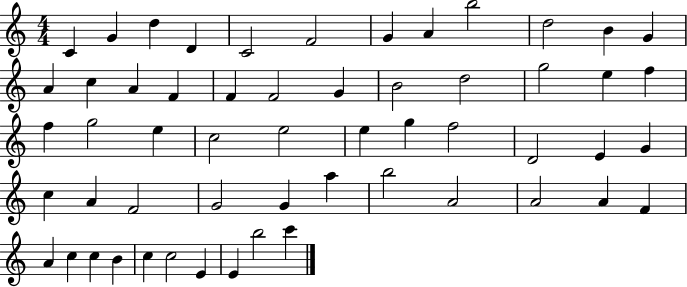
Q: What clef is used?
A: treble